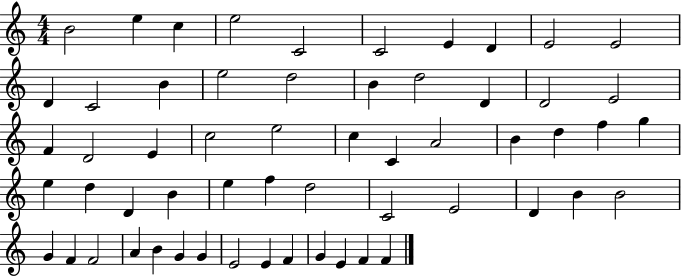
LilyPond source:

{
  \clef treble
  \numericTimeSignature
  \time 4/4
  \key c \major
  b'2 e''4 c''4 | e''2 c'2 | c'2 e'4 d'4 | e'2 e'2 | \break d'4 c'2 b'4 | e''2 d''2 | b'4 d''2 d'4 | d'2 e'2 | \break f'4 d'2 e'4 | c''2 e''2 | c''4 c'4 a'2 | b'4 d''4 f''4 g''4 | \break e''4 d''4 d'4 b'4 | e''4 f''4 d''2 | c'2 e'2 | d'4 b'4 b'2 | \break g'4 f'4 f'2 | a'4 b'4 g'4 g'4 | e'2 e'4 f'4 | g'4 e'4 f'4 f'4 | \break \bar "|."
}